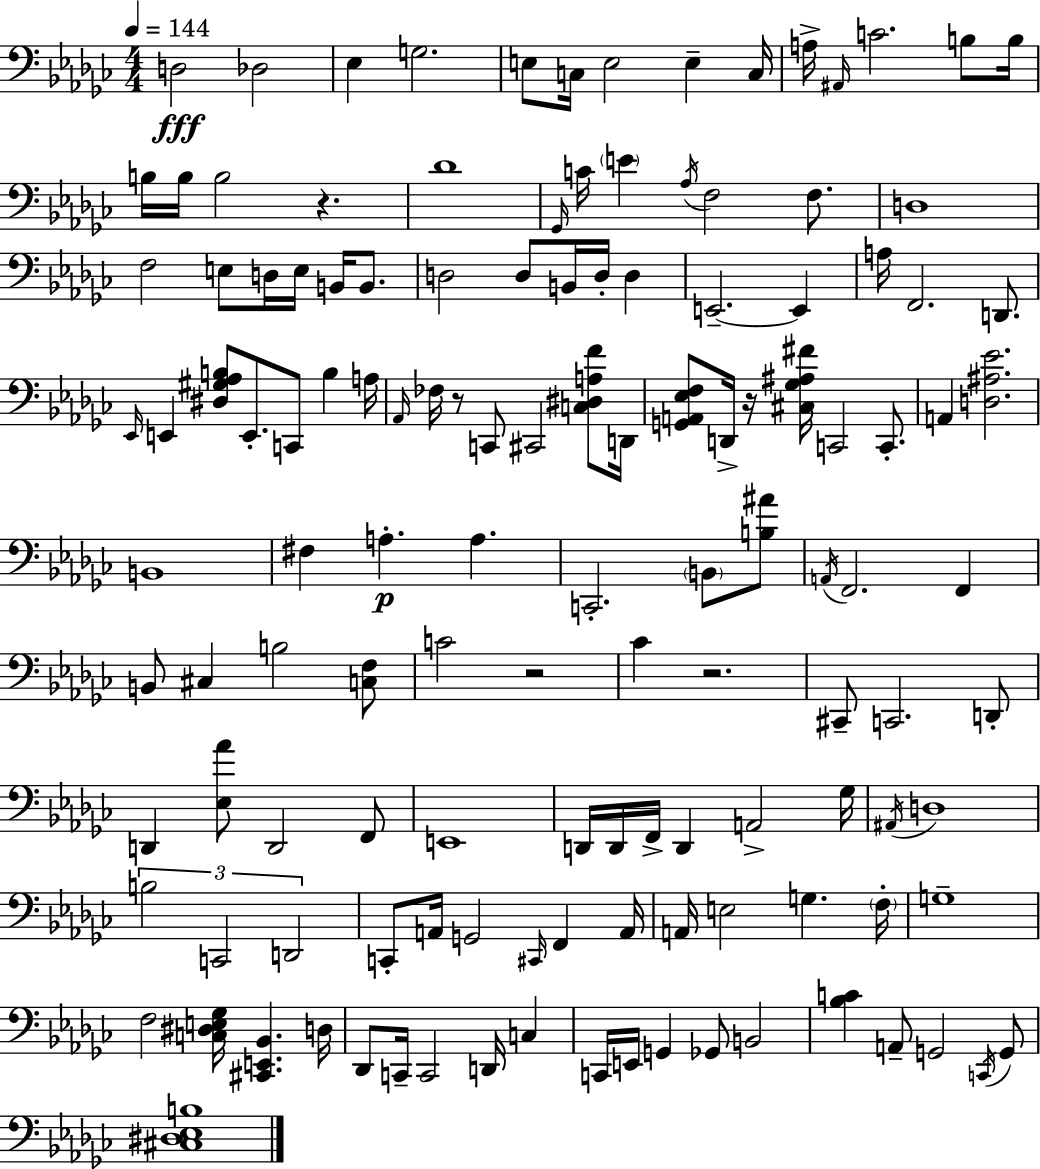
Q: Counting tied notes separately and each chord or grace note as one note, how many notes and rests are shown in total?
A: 132